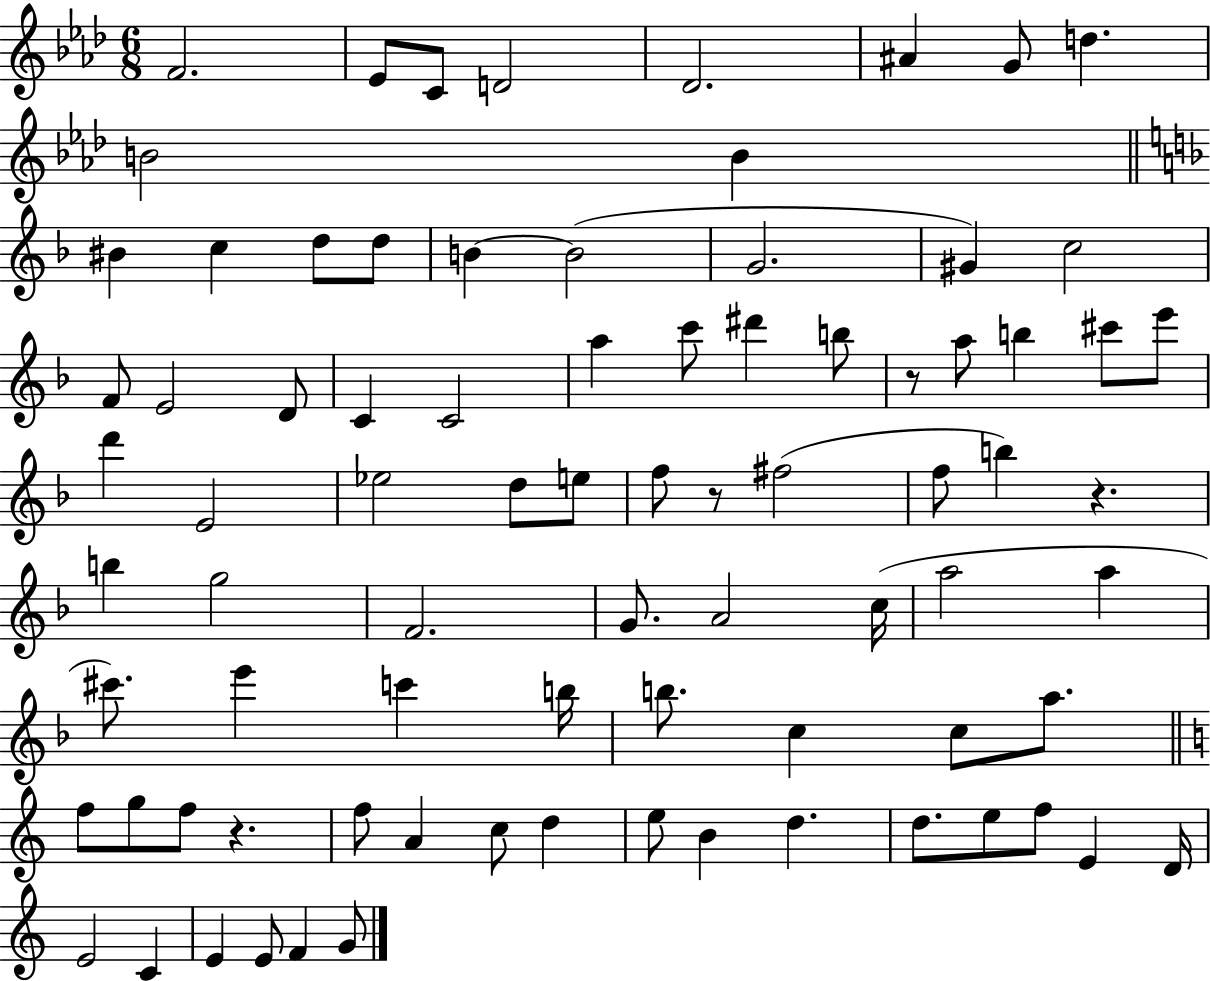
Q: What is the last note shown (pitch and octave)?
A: G4